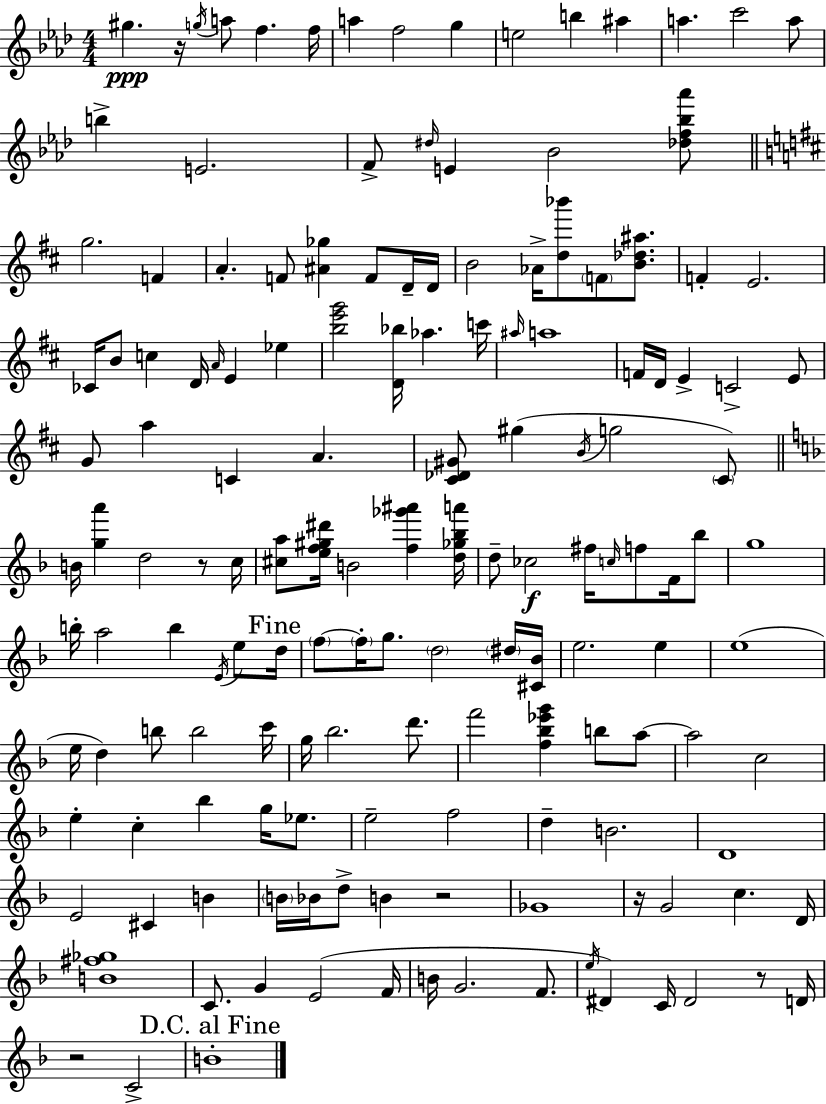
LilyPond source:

{
  \clef treble
  \numericTimeSignature
  \time 4/4
  \key f \minor
  gis''4.\ppp r16 \acciaccatura { g''16 } a''8 f''4. f''16 | a''4 f''2 g''4 | e''2 b''4 ais''4 | a''4. c'''2 a''8 | \break b''4-> e'2. | f'8-> \grace { dis''16 } e'4 bes'2 <des'' f'' bes'' aes'''>8 | \bar "||" \break \key d \major g''2. f'4 | a'4.-. f'8 <ais' ges''>4 f'8 d'16-- d'16 | b'2 aes'16-> <d'' bes'''>8 \parenthesize f'8 <b' des'' ais''>8. | f'4-. e'2. | \break ces'16 b'8 c''4 d'16 \grace { a'16 } e'4 ees''4 | <b'' e''' g'''>2 <d' bes''>16 aes''4. c'''16 | \grace { ais''16 } a''1 | f'16 d'16 e'4-> c'2-> e'8 | \break g'8 a''4 c'4 a'4. | <cis' des' gis'>8 gis''4( \acciaccatura { b'16 } g''2 \parenthesize cis'8) | \bar "||" \break \key d \minor b'16 <g'' a'''>4 d''2 r8 c''16 | <cis'' a''>8 <e'' f'' gis'' dis'''>16 b'2 <f'' ges''' ais'''>4 <d'' ges'' bes'' a'''>16 | d''8-- ces''2\f fis''16 \grace { c''16 } f''8 f'16 bes''8 | g''1 | \break b''16-. a''2 b''4 \acciaccatura { e'16 } e''8 d''16 | \once \override Score.RehearsalMark.break-visibility = #begin-of-line-invisible \once \override Score.RehearsalMark.self-alignment-X = #RIGHT \mark "Fine" \parenthesize f''8~ \parenthesize f''16-. g''8. \parenthesize d''2 \parenthesize dis''16 <cis' bes'>16 | e''2. e''4 | e''1( | \break e''16 d''4) b''8 b''2 c'''16 | g''16 bes''2. d'''8. | f'''2 <f'' bes'' ees''' g'''>4 b''8 a''8~ | a''2 c''2 | \break e''4-. c''4-. bes''4 g''16 ees''8. | e''2-- f''2 | d''4-- b'2. | d'1 | \break e'2 cis'4 b'4 | \parenthesize b'16 bes'16 d''8-> b'4 r2 | ges'1 | r16 g'2 c''4. d'16 | \break <b' fis'' ges''>1 | c'8. g'4 e'2( f'16 | b'16 g'2. f'8. | \acciaccatura { e''16 }) dis'4 c'16 dis'2 r8 d'16 | \break r2 c'2-> | b'1-. | \once \override Score.RehearsalMark.break-visibility = #begin-of-line-invisible \once \override Score.RehearsalMark.self-alignment-X = #RIGHT \mark "D.C. al Fine" \bar "|."
}